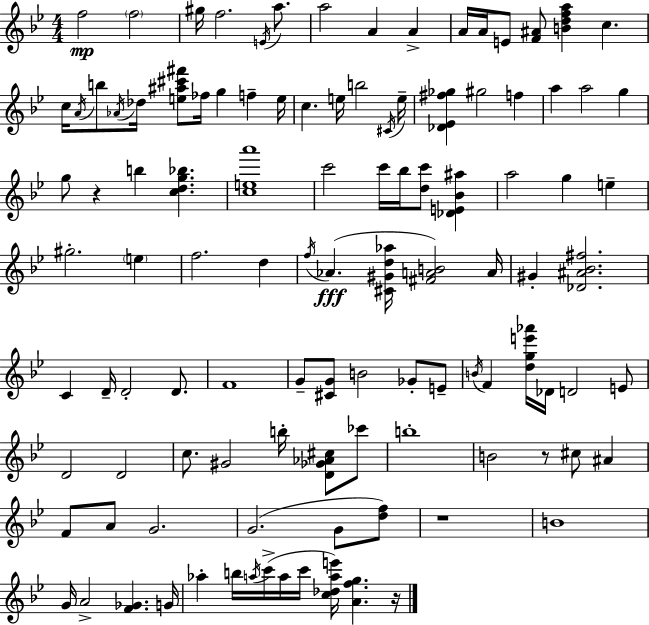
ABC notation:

X:1
T:
M:4/4
L:1/8
K:Bb
!mp!f4 f4 | ^g/2 f6 {/=E/2} a3/2 | a4 A2 !accent!A2 | A/2 A/2 =E [F^A] [=Bdf=a]2 c3 |
c/2 {/A/2} =b {/_A/2} _d/2 [=e^a^c'^f'] _f/2 g2 !tenuto!=f2 =e/2 | c3 =e/2 =b4 {/^C/2} !tenuto!=e/2 | [_DE^f_g]2 ^g4 =f2 | a2 a4 g2 |
g z2 =b2 [cdg_b]3 | [c=ea']8 | c'4 c'/2 b/2 [dc'] [_D=EB^a]2 | a4 g2 !tenuto!=e2 |
.^g6 =e2 | f6 d2 | {/f/2} (!fff!_A3 [^C^Gd_a]/2 [^F=A=B]4) =A/2 | .^G2 [_D^AB^f]6 |
C2 !tenuto!D/2 .D4 D3/2 | F8 | !tenuto!G [^CG] =B4 ._G !tenuto!=E | {/=B/2} F2 [dg=e'_a']/2 _D/2 =D4 =E |
D4 D4 | c3/2 ^G4 .=b/2 [D_G_A^c] _c' | .=b8 | =B4 z ^c ^A2 |
F A G6 | (G6 G [df]) | z8 | =B8 |
G/2 !accent!A4 [F_G]3 =G/2 | ._a2 =b/2 {/=a/2} (!accent!c'/2 =a/2 c'/2 [c_d=a=e']/2) [=Afg]3 z/2 |]